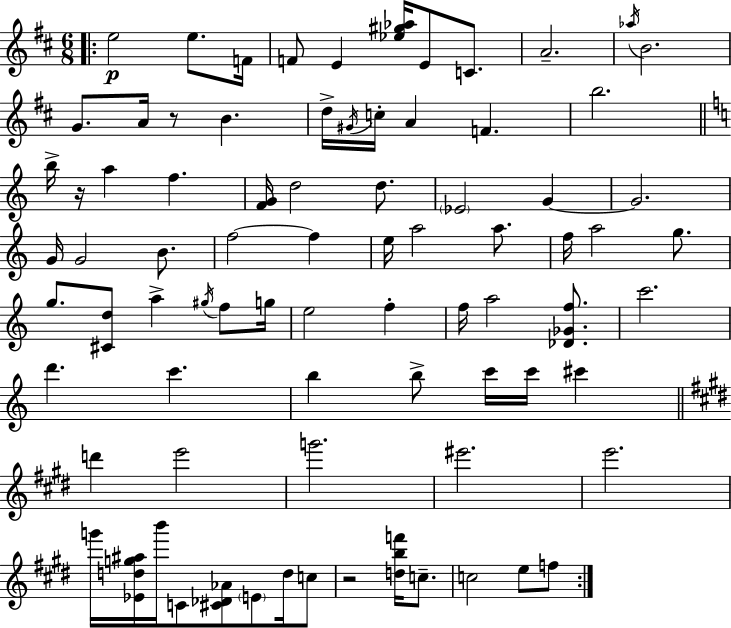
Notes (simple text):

E5/h E5/e. F4/s F4/e E4/q [Eb5,G#5,Ab5]/s E4/e C4/e. A4/h. {Ab5/s} B4/h. G4/e. A4/s R/e B4/q. D5/s {G#4/s} C5/s A4/q F4/q. B5/h. B5/s R/s A5/q F5/q. [F4,G4]/s D5/h D5/e. Eb4/h G4/q G4/h. G4/s G4/h B4/e. F5/h F5/q E5/s A5/h A5/e. F5/s A5/h G5/e. G5/e. [C#4,D5]/e A5/q {G#5/s} F5/e G5/s E5/h F5/q F5/s A5/h [Db4,Gb4,F5]/e. C6/h. D6/q. C6/q. B5/q B5/e C6/s C6/s C#6/q D6/q E6/h G6/h. E#6/h. E6/h. G6/s [Eb4,D5,G5,A#5]/s B6/s C4/e [C#4,Db4,Ab4]/e E4/e D5/s C5/e R/h [D5,B5,F6]/s C5/e. C5/h E5/e F5/e